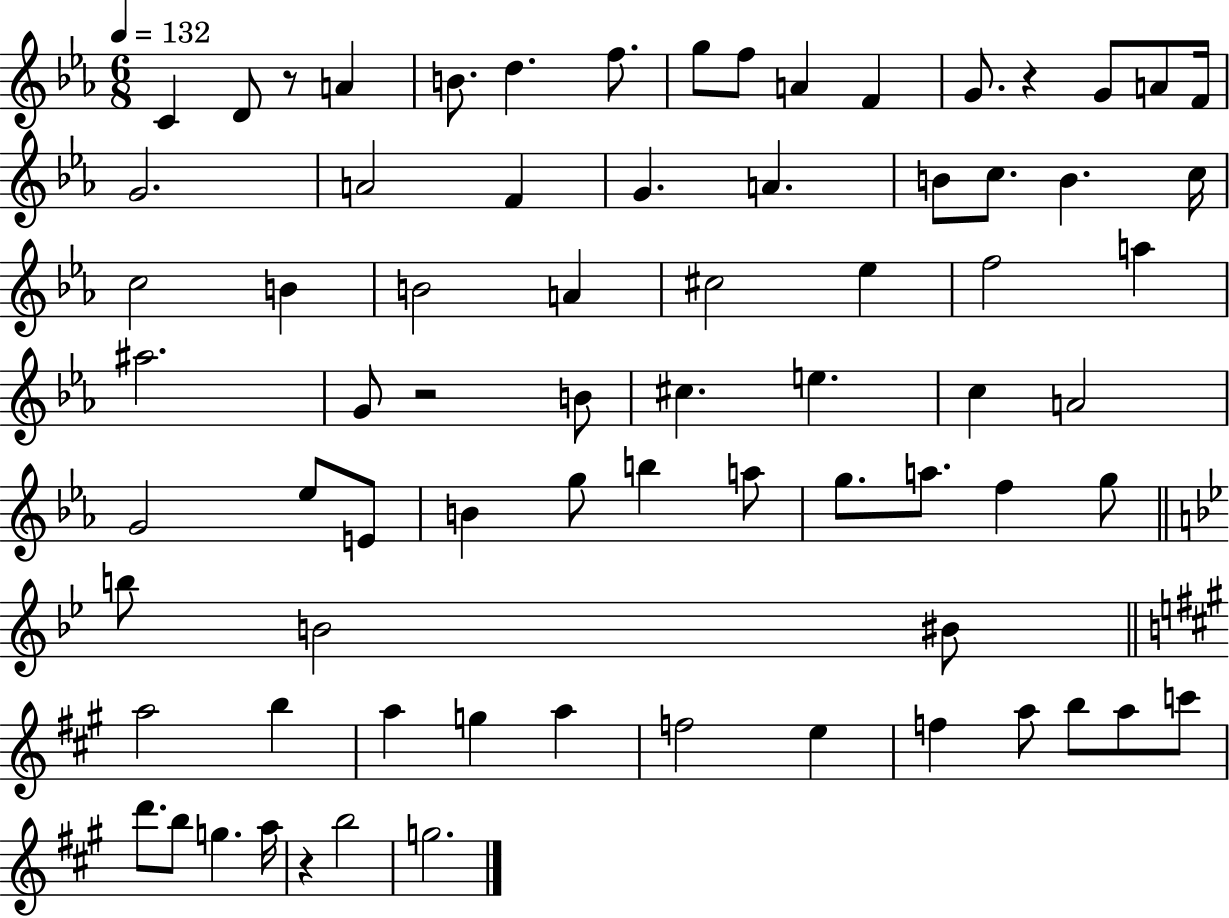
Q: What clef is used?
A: treble